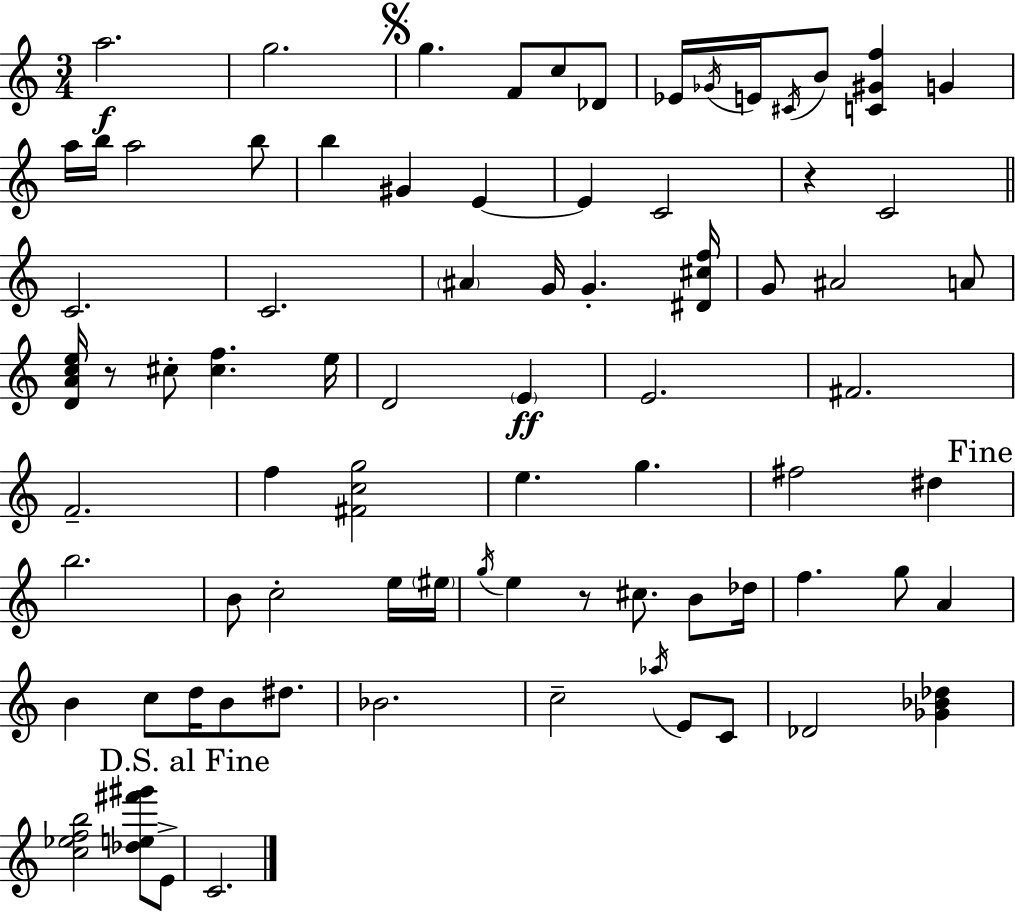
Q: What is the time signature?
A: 3/4